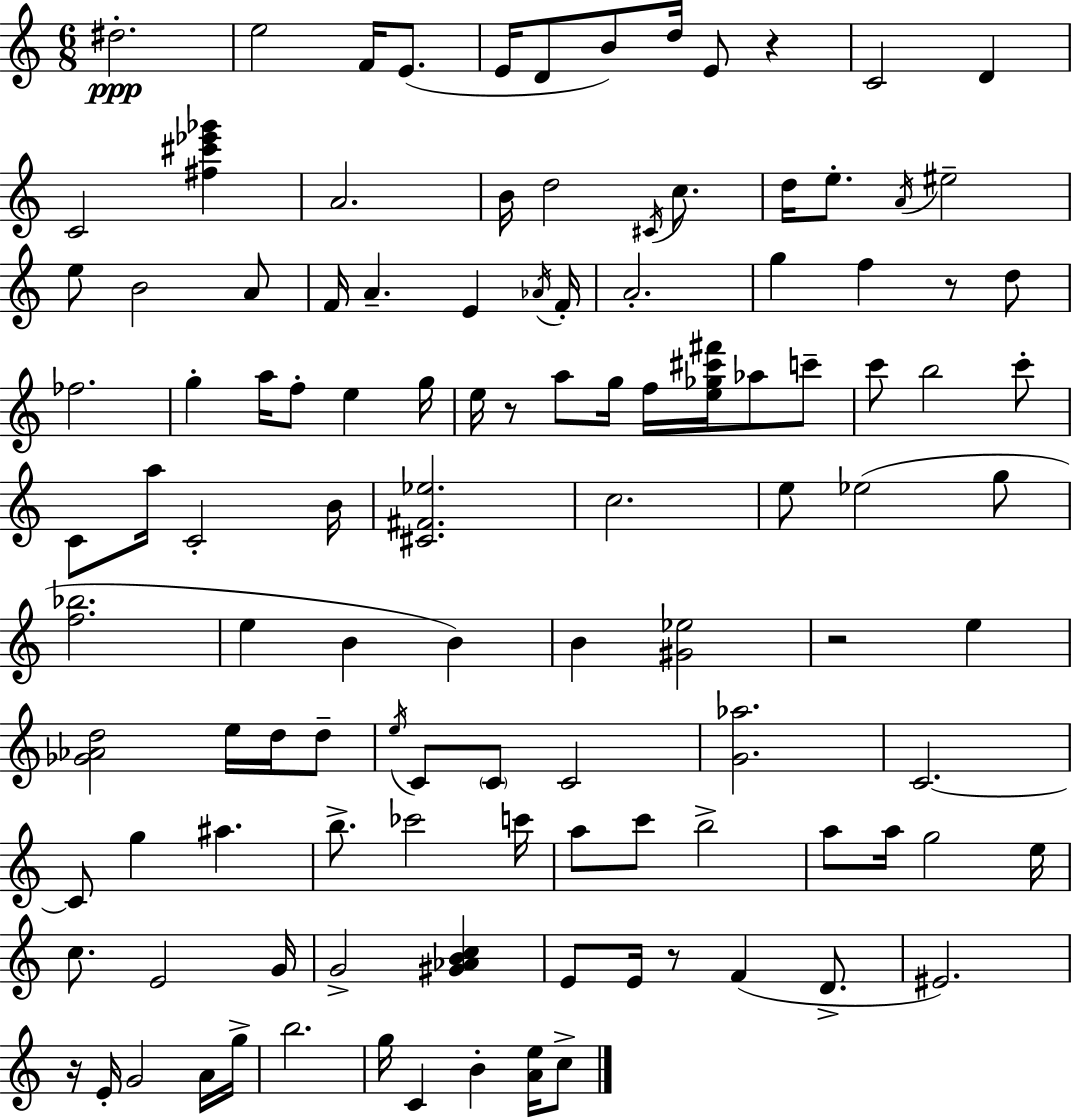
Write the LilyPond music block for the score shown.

{
  \clef treble
  \numericTimeSignature
  \time 6/8
  \key c \major
  dis''2.-.\ppp | e''2 f'16 e'8.( | e'16 d'8 b'8) d''16 e'8 r4 | c'2 d'4 | \break c'2 <fis'' cis''' ees''' ges'''>4 | a'2. | b'16 d''2 \acciaccatura { cis'16 } c''8. | d''16 e''8.-. \acciaccatura { a'16 } eis''2-- | \break e''8 b'2 a'8 | f'16 a'4.-- e'4 \acciaccatura { aes'16 } f'16-. | a'2.-. | g''4 f''4 r8 d''8 | \break fes''2. | g''4-. a''16 f''8-. e''4 g''16 | e''16 r8 a''8 g''16 f''16 <e'' ges'' cis''' fis'''>16 aes''8 c'''8-- | c'''8 b''2 c'''8-. | \break c'8 a''16 c'2-. b'16 | <cis' fis' ees''>2. | c''2. | e''8 ees''2( g''8 | \break <f'' bes''>2. | e''4 b'4 b'4) | b'4 <gis' ees''>2 | r2 e''4 | \break <ges' aes' d''>2 e''16 d''16 d''8-- | \acciaccatura { e''16 } c'8 \parenthesize c'8 c'2 | <g' aes''>2. | c'2.~ | \break c'8 g''4 ais''4. | b''8.-> ces'''2 c'''16 | a''8 c'''8 b''2-> | a''8 a''16 g''2 e''16 | \break c''8. e'2 g'16 | g'2-> <gis' aes' b' c''>4 | e'8 e'16 r8 f'4( d'8.-> | eis'2.) | \break r16 e'16-. g'2 a'16 g''16-> | b''2. | g''16 c'4 b'4-. <a' e''>16 c''8-> | \bar "|."
}